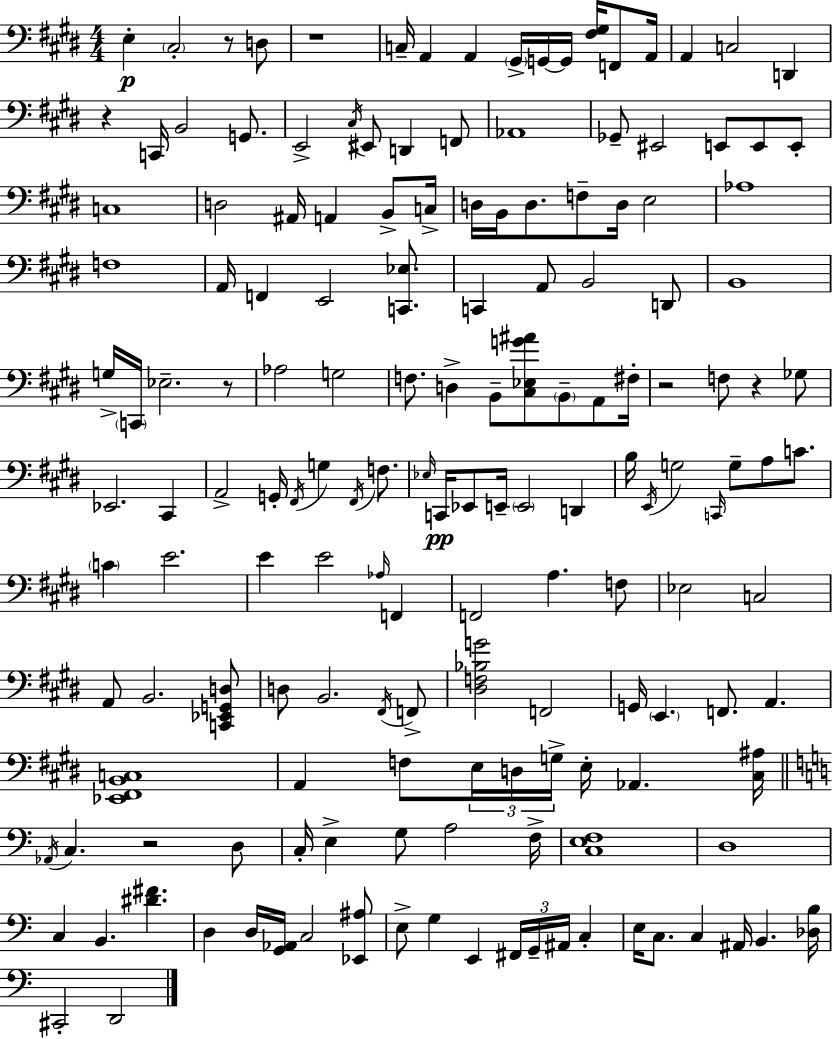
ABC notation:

X:1
T:
M:4/4
L:1/8
K:E clef=bass
!p!.E,2 .C,4 z =D, | z8 | !tenuto!=C,/2 A,,2 A,,2 !accent!G,,/2 =G,,/2- =G,,/2 [F,^G,]/2 =F,, A,,/2 | A,,2 =C,4 =D,,2 |
z2 =C,,/2 B,,4 =G,,3/2 | !accent!E,,4 {/C,/2} ^E,, =D,,2 =F,, | _A,,8 | !tenuto!_G,, ^E,,4 =E,, =E,, .=E,, |
=C,8 | =D,4 ^A,,/2 =A,,2 !accent!B,, !accent!=C,/2 | =D,/2 B,,/2 =D,3/2 !tenuto!=F, =D,/2 E,4 | _A,8 |
=F,8 | A,,/2 =F,,2 E,,4 [=C,,_E,]3/2 | =C,,2 A,, B,,4 =D,, | B,,8 |
!accent!=G,/2 =C,,/2 !tenuto!_E,6 z | _A,4 =G,4 | =F,3/2 !accent!=D,2 !tenuto!B,, [C,_E,=G^A] !tenuto!B,, =A,, .^F,/2 | z4 =F, z2 _G, |
_E,,6 C,,2 | !accent!A,,4 .=G,,/2 {/F,,/2} =G,2 {/F,,/2} =F,3/2 | {_E,/2} !pp!=C,,/2 _E,, !tenuto!=E,,/2 =E,,4 =D,,2 | B,/2 {/E,,/2} =G,4 {=C,,/2} !tenuto!=G, A, =C3/2 |
=C2 E6 | E2 E4 {_A,/2} =F,,2 | =F,,4 A,3 =F, | _E,4 =C,4 |
A,, B,,6 [=C,,_E,,=G,,=D,] | =D, B,,6 {/F,,/2} !accent!=F,, | [D,=F,_B,=G]4 =F,,4 | =G,,/2 E,,3 =F,,3/2 A,,3 |
[_E,,F,,B,,=C,]8 | A,,2 =F, (3E,/2 =D,/2 !accent!=G,/2 .E,/2 _A,,3 [C,^A,]/2 ||
K:C clef=bass
{/_A,,/2} C,3 z4 D, | .C,/2 !accent!E,2 G, A,4 !accent!F,/2 | [C,E,F,]8 | D,8 |
C,2 B,,3 [^D^F]3 | D,2 D,/2 [G,,_A,,]/2 C,4 [_E,,^A,] | !accent!E, G,2 E,,2 (3^F,,/2 !tenuto!G,,/2 ^A,,/2 .C,2 | E,/2 C,3/2 C,2 ^A,,/2 B,,3 [_D,B,]/2 |
.^C,,4 D,,4 |]